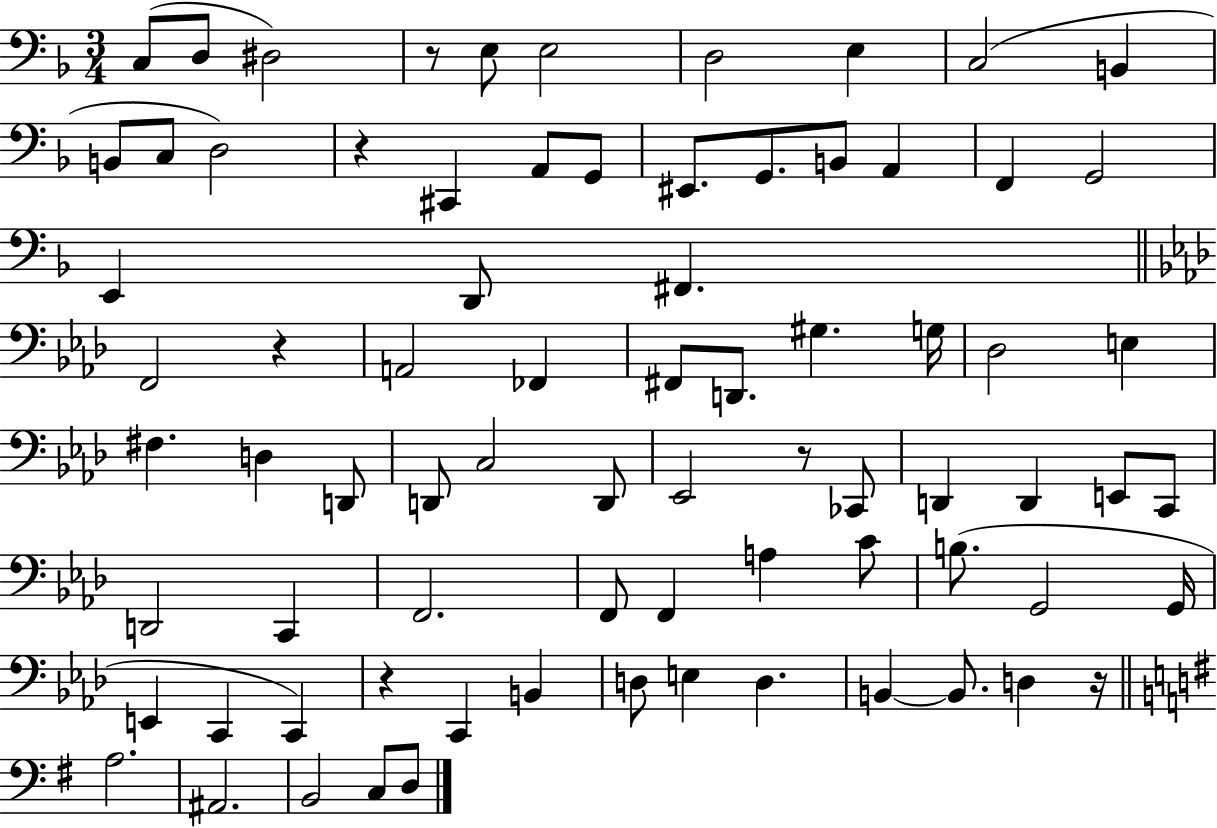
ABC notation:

X:1
T:
M:3/4
L:1/8
K:F clef=bass
(C, D, ^D,4) | z E, E,4 | D,4 E,2 | (C,4 =B,,2 |
=B,, C, D,4) | z2 ^C,,2 A,, G,, | ^E,,3/2 G,,3/2 =B,, A,,2 | F,,2 G,,4 |
E,,2 D,, ^F,,3 ||
K:Ab clef=bass
F,,4 z2 | =A,,4 _F,,2 | ^F,, =D,,3/2 ^G,3 =G,/2 | D,4 =E,2 |
^F,3 =D,2 =D,, | =D,, C,4 =D,, | E,,4 z _C,, | =D,,2 =D,,2 =E,, C,, |
=D,,4 C,,2 | F,,6 | F,, F,,2 =A,2 C | (=B,3/2 G,,4 G,,/2 |
=E,,2 C,,2 C,,2) | z2 C,,2 =B,,2 | =D, =E,2 =D,3 | =B,,2- =B,,3/2 =D,2 z/2 ||
K:G clef=bass
A,6 | ^A,,6 | B,,4 C, D, |]